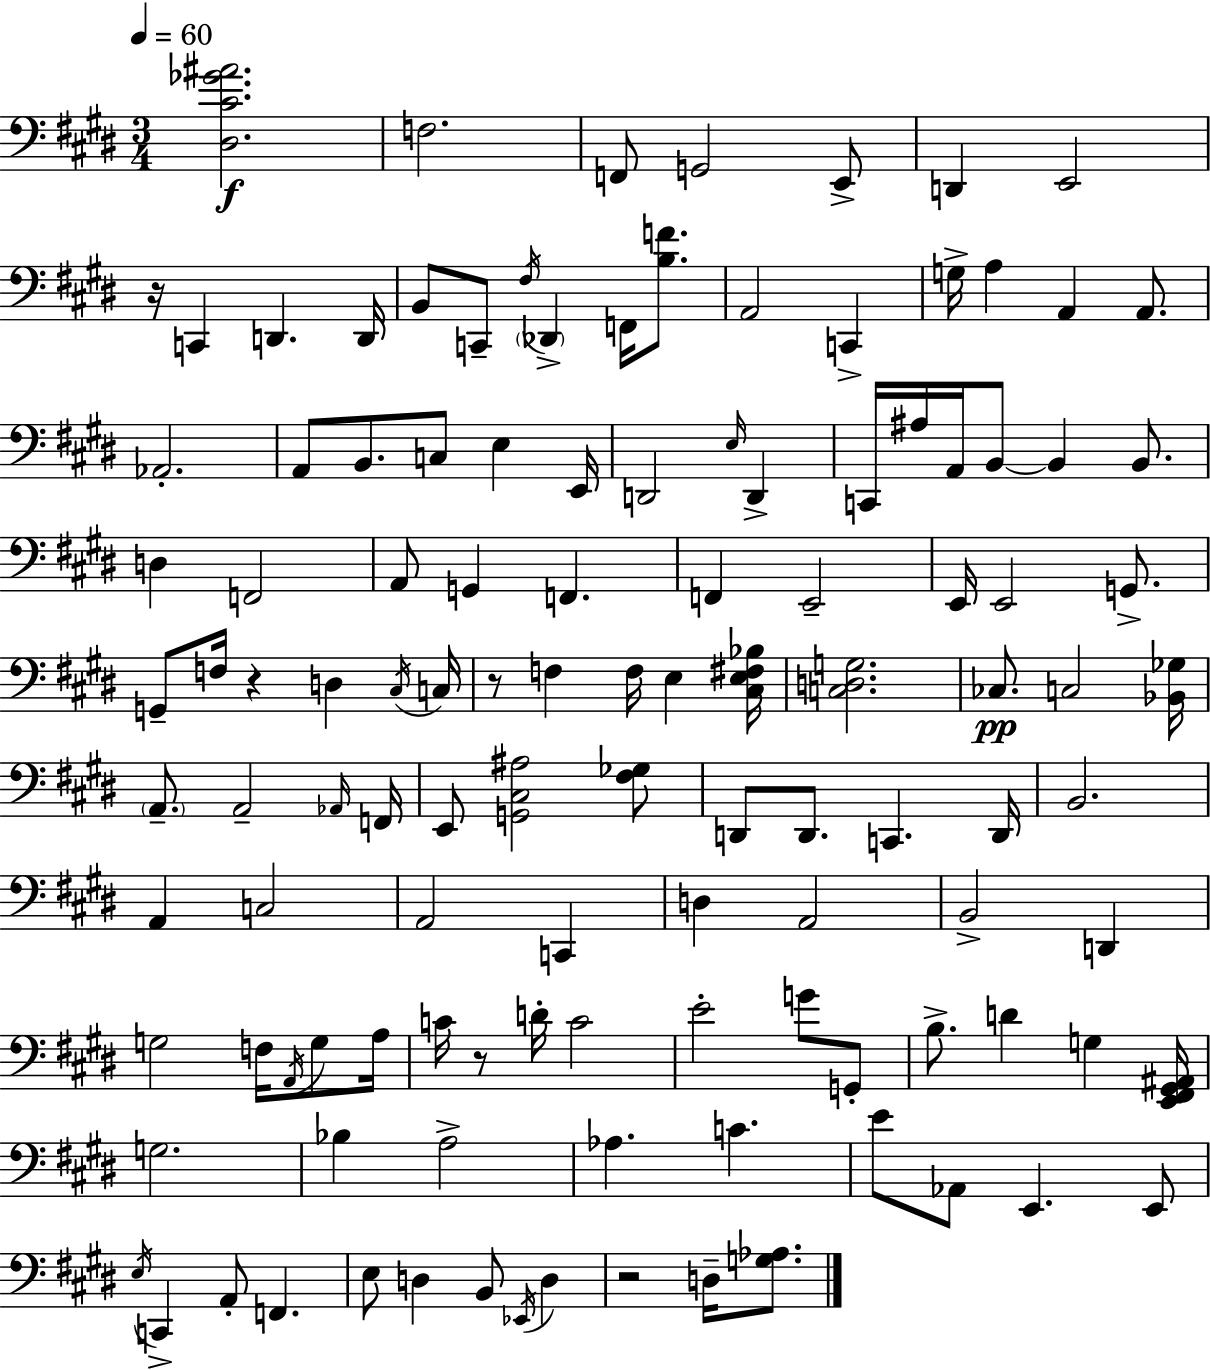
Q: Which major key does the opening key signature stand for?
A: E major